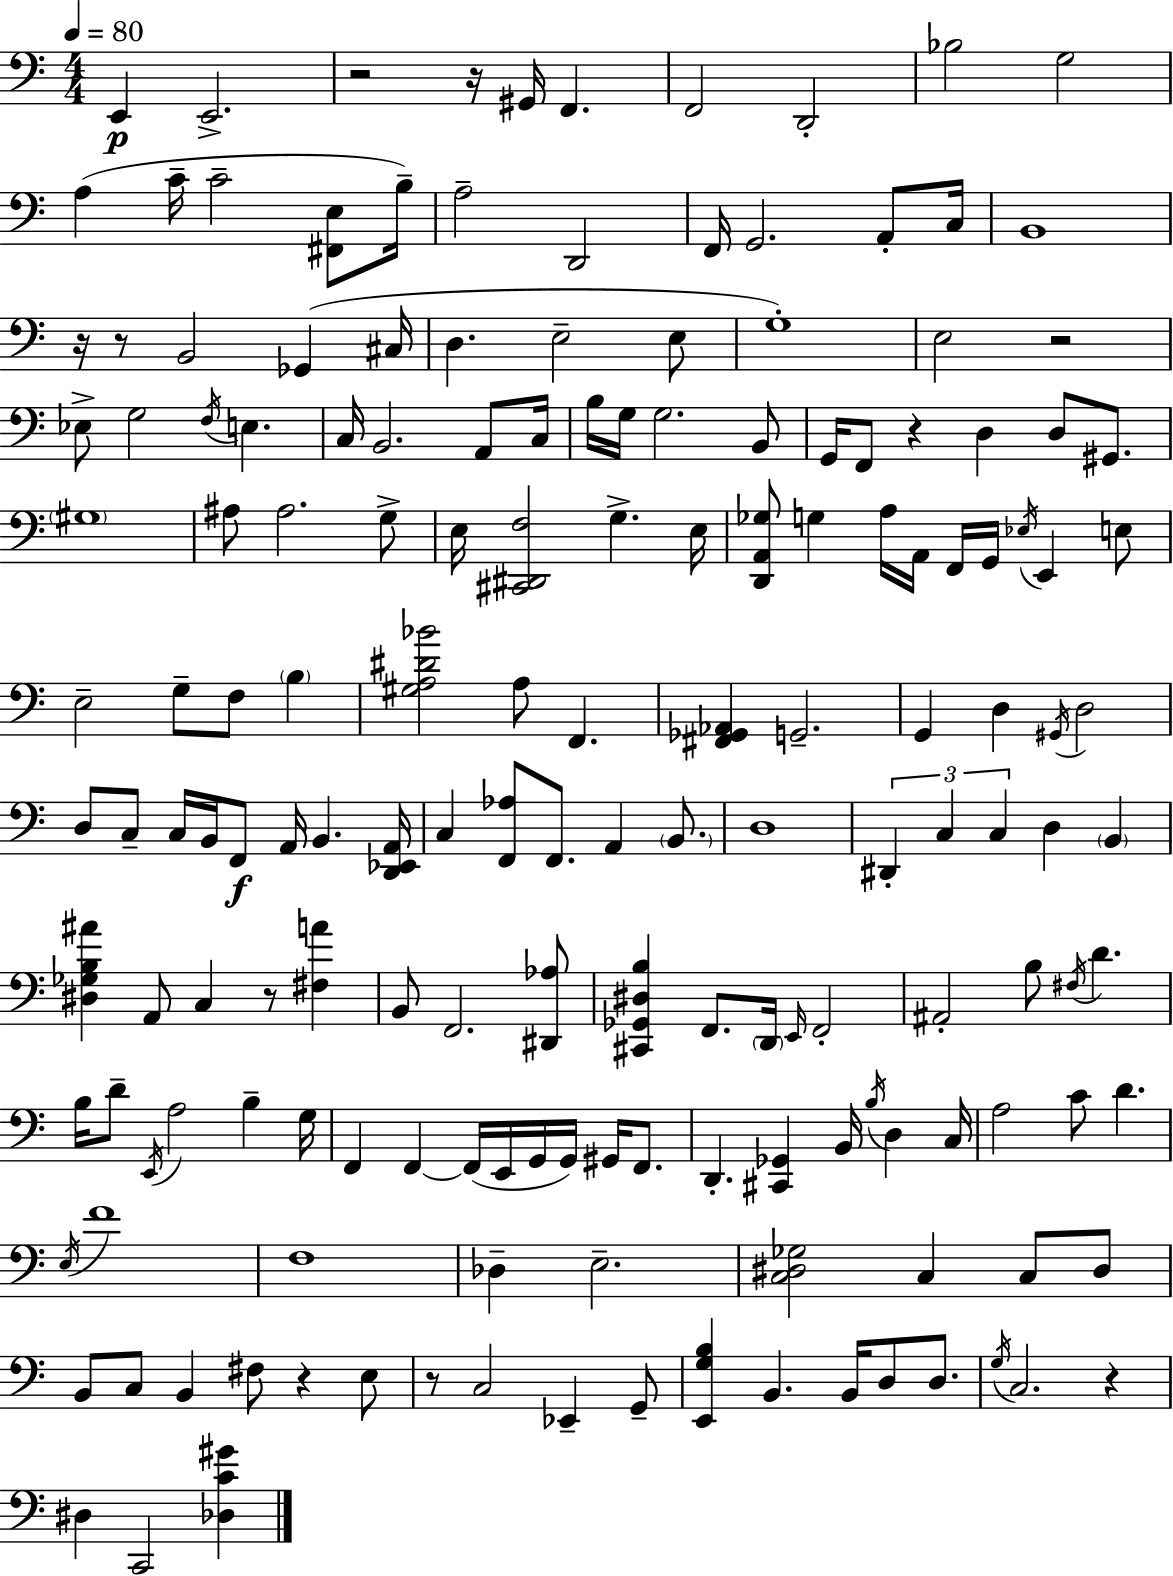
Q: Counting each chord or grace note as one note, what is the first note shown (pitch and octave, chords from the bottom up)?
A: E2